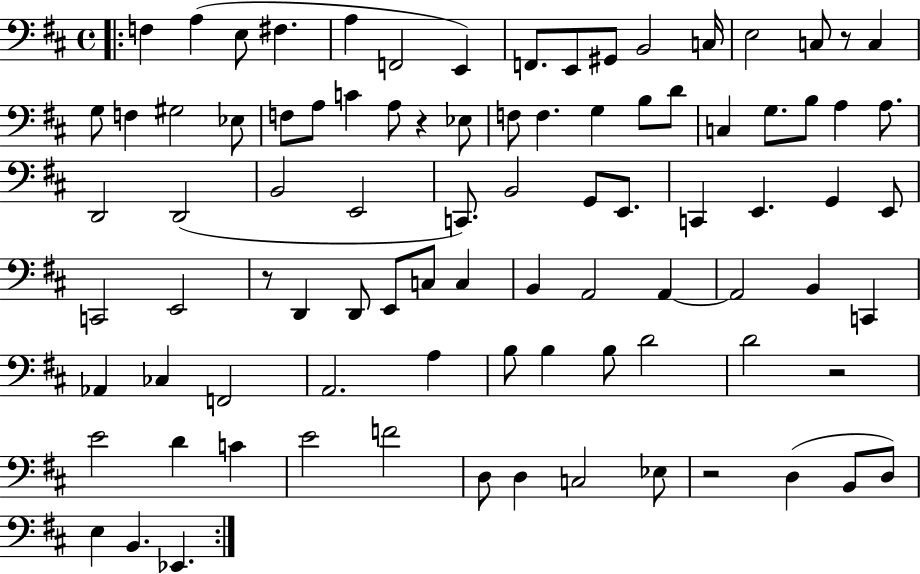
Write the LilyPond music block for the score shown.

{
  \clef bass
  \time 4/4
  \defaultTimeSignature
  \key d \major
  \repeat volta 2 { \bar ".|:" f4 a4( e8 fis4. | a4 f,2 e,4) | f,8. e,8 gis,8 b,2 c16 | e2 c8 r8 c4 | \break g8 f4 gis2 ees8 | f8 a8 c'4 a8 r4 ees8 | f8 f4. g4 b8 d'8 | c4 g8. b8 a4 a8. | \break d,2 d,2( | b,2 e,2 | c,8.) b,2 g,8 e,8. | c,4 e,4. g,4 e,8 | \break c,2 e,2 | r8 d,4 d,8 e,8 c8 c4 | b,4 a,2 a,4~ | a,2 b,4 c,4 | \break aes,4 ces4 f,2 | a,2. a4 | b8 b4 b8 d'2 | d'2 r2 | \break e'2 d'4 c'4 | e'2 f'2 | d8 d4 c2 ees8 | r2 d4( b,8 d8) | \break e4 b,4. ees,4. | }
}